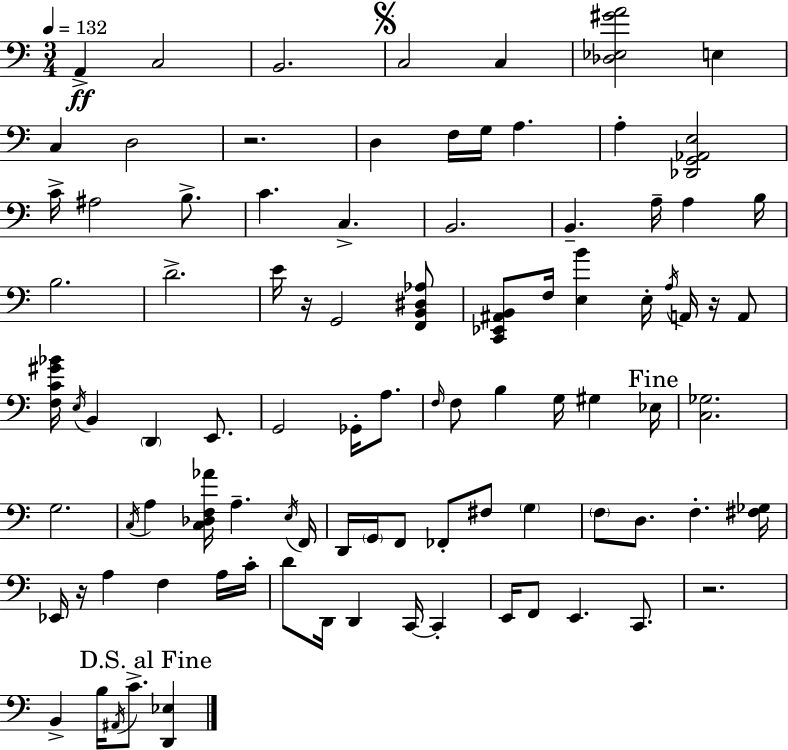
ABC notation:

X:1
T:
M:3/4
L:1/8
Q:1/4=132
K:Am clef=bass
!ff!!accent!A,,2 C,4 | B,,6 !segno!| C,4 C,2 | [_D,_E,^GA]4 =E,2 |
C,2 D,4 | z6 | D,2 F,/2 G,/2 A,3 | .A,2 [_D,,G,,_A,,E,]4 |
!accent!C/2 ^A,4 !accent!B,3/2 | C3 !accent!C,3 | B,,6 | !tenuto!B,,3 !tenuto!A,/2 A,2 B,/2 |
B,6 | !accent!D6 | E/2 z/2 G,,4 [F,,B,,^D,_A,] | [C,,_E,,^A,,B,,] F,/2 [=E,B]2 .=E,/2 {/=A,/2} =A,,/2 z/2 =A,, |
[F,C^G_B]/2 {/E,/2} =B,,2 D,,2 E,,3/2 | G,,4 ._G,,/2 A,3/2 | {F,/2} F, B,2 G,/2 ^G,2 _E,/2 "^Fine"| [C,_G,]6 |
G,6 | {/C,/2} A,2 [C,_D,F,_A]/2 !tenuto!=A,3 {/E,/2} F,,/2 | D,,/2 G,,/2 F,, ._F,, ^F, G,2 | F, D,3/2 .F,3 [^F,_G,]/2 |
_E,,/2 z/2 A,2 F,2 A,/2 .C/2 | D D,,/2 D,,2 C,,/2- .C,,2 | E,,/2 F,, E,,3 C,,3/2 | z6 |
!accent!B,,2 B,/2 {/^A,,/2} !accent!C3/2 [D,,_E,]2 "^D.S. al Fine"|]